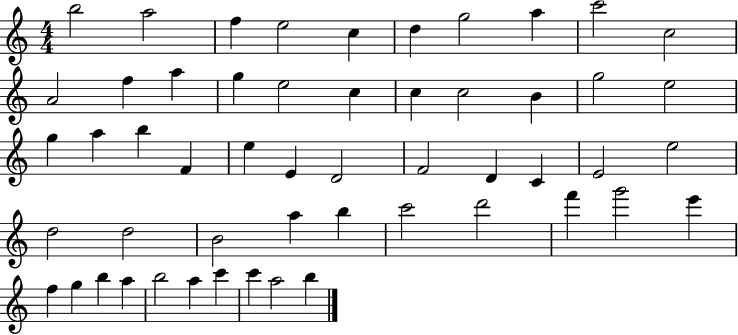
B5/h A5/h F5/q E5/h C5/q D5/q G5/h A5/q C6/h C5/h A4/h F5/q A5/q G5/q E5/h C5/q C5/q C5/h B4/q G5/h E5/h G5/q A5/q B5/q F4/q E5/q E4/q D4/h F4/h D4/q C4/q E4/h E5/h D5/h D5/h B4/h A5/q B5/q C6/h D6/h F6/q G6/h E6/q F5/q G5/q B5/q A5/q B5/h A5/q C6/q C6/q A5/h B5/q